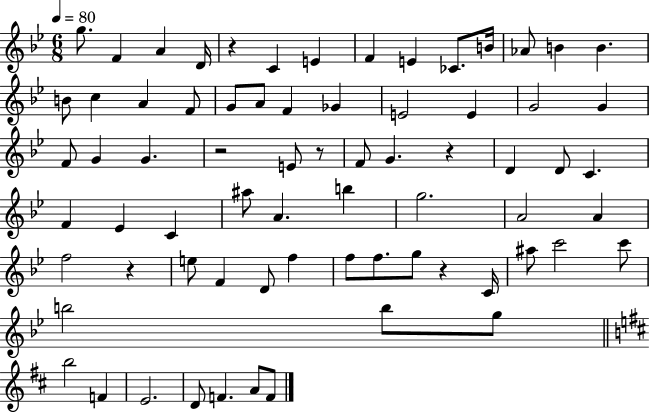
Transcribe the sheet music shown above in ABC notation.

X:1
T:
M:6/8
L:1/8
Q:1/4=80
K:Bb
g3/2 F2 A2 D/2 | z2 C2 =E2 | F2 =E2 _C3/2 =B/2 | _A =B2 =B3 |
=B c2 A2 F | G A F2 _G2 | =E4 =E2 | G4 G2 |
F G2 G3 | z4 =E z | F G3 z2 | D2 D C3 |
F2 E2 C2 | ^a =A3 =b2 | g6 | A4 A2 |
f4 z2 | =e F2 D f2 | f f3/2 g z2 C/2 | ^a c'4 c' |
=b4 =b g ||
K:D
b4 =F2 | E6 | D =F3 A =F |]